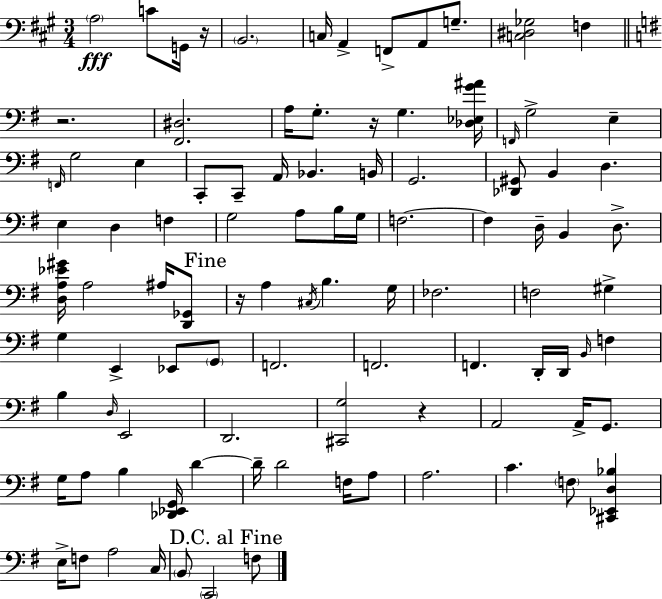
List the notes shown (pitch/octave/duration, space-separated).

A3/h C4/e G2/s R/s B2/h. C3/s A2/q F2/e A2/e G3/e. [C3,D#3,Gb3]/h F3/q R/h. [F#2,D#3]/h. A3/s G3/e. R/s G3/q. [Db3,Eb3,G4,A#4]/s {F2/s} G3/h E3/q {F2/s} G3/h E3/q C2/e C2/e A2/s Bb2/q. B2/s G2/h. [Db2,G#2]/e B2/q D3/q. E3/q D3/q F3/q G3/h A3/e B3/s G3/s F3/h. F3/q D3/s B2/q D3/e. [D3,A3,Eb4,G#4]/s A3/h A#3/s [D2,Gb2]/e R/s A3/q {C#3/s} B3/q. G3/s Fb3/h. F3/h G#3/q G3/q E2/q Eb2/e G2/e F2/h. F2/h. F2/q. D2/s D2/s {B2/s} F3/q B3/q {D3/s} E2/h D2/h. [C#2,G3]/h R/q A2/h A2/s G2/e. G3/s A3/e B3/q [Db2,Eb2,G2]/s D4/q D4/s D4/h F3/s A3/e A3/h. C4/q. F3/e [C#2,Eb2,D3,Bb3]/q E3/s F3/e A3/h C3/s B2/e C2/h F3/e